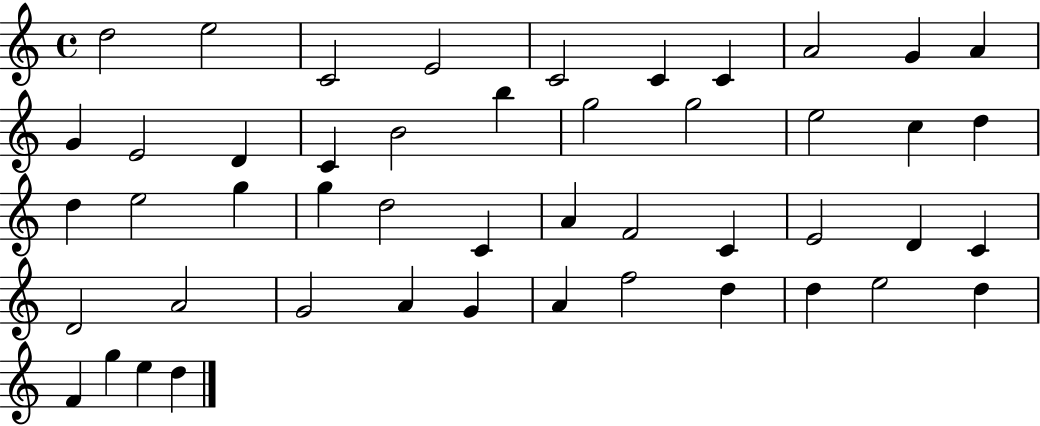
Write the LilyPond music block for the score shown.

{
  \clef treble
  \time 4/4
  \defaultTimeSignature
  \key c \major
  d''2 e''2 | c'2 e'2 | c'2 c'4 c'4 | a'2 g'4 a'4 | \break g'4 e'2 d'4 | c'4 b'2 b''4 | g''2 g''2 | e''2 c''4 d''4 | \break d''4 e''2 g''4 | g''4 d''2 c'4 | a'4 f'2 c'4 | e'2 d'4 c'4 | \break d'2 a'2 | g'2 a'4 g'4 | a'4 f''2 d''4 | d''4 e''2 d''4 | \break f'4 g''4 e''4 d''4 | \bar "|."
}